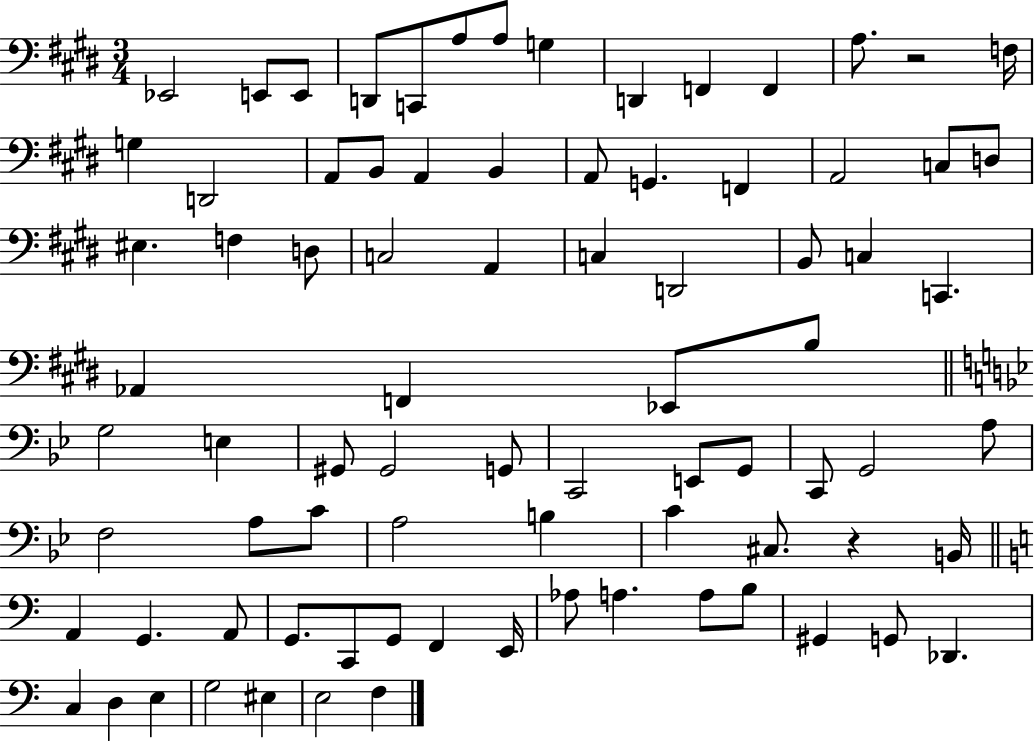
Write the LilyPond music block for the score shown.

{
  \clef bass
  \numericTimeSignature
  \time 3/4
  \key e \major
  ees,2 e,8 e,8 | d,8 c,8 a8 a8 g4 | d,4 f,4 f,4 | a8. r2 f16 | \break g4 d,2 | a,8 b,8 a,4 b,4 | a,8 g,4. f,4 | a,2 c8 d8 | \break eis4. f4 d8 | c2 a,4 | c4 d,2 | b,8 c4 c,4. | \break aes,4 f,4 ees,8 b8 | \bar "||" \break \key g \minor g2 e4 | gis,8 gis,2 g,8 | c,2 e,8 g,8 | c,8 g,2 a8 | \break f2 a8 c'8 | a2 b4 | c'4 cis8. r4 b,16 | \bar "||" \break \key a \minor a,4 g,4. a,8 | g,8. c,8 g,8 f,4 e,16 | aes8 a4. a8 b8 | gis,4 g,8 des,4. | \break c4 d4 e4 | g2 eis4 | e2 f4 | \bar "|."
}